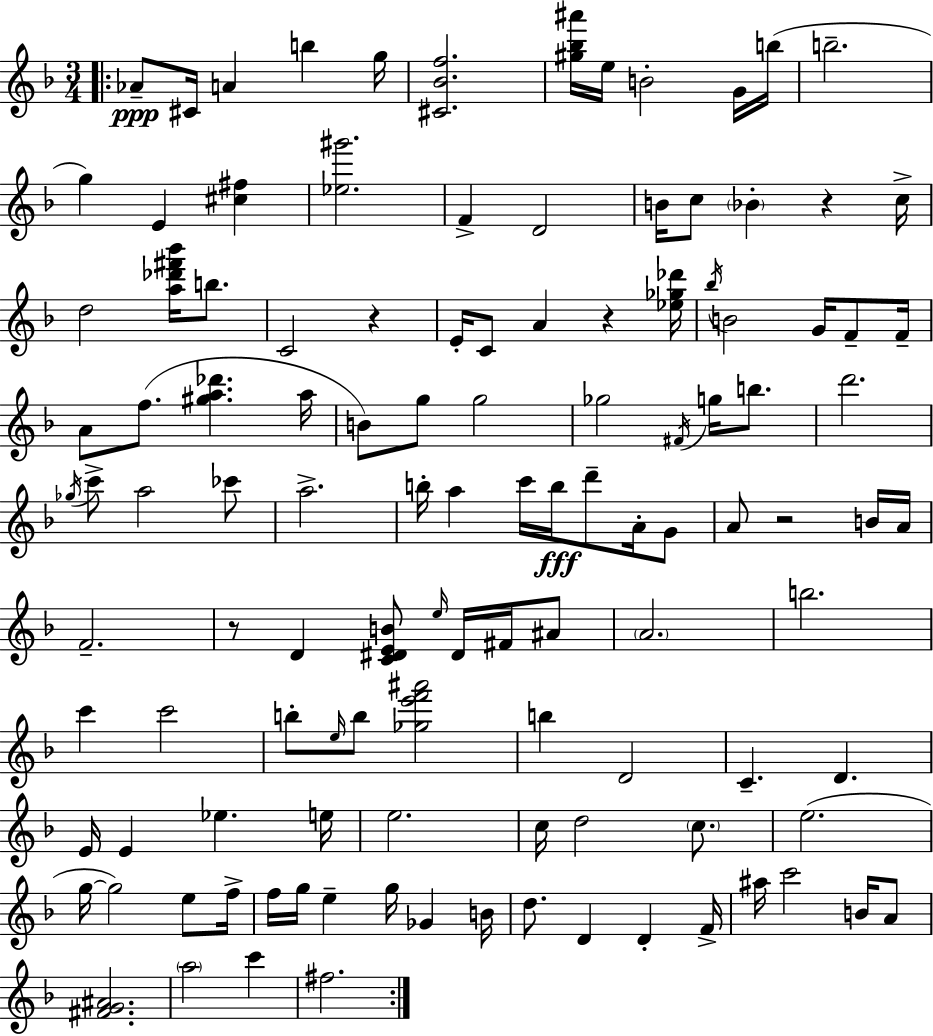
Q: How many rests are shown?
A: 5